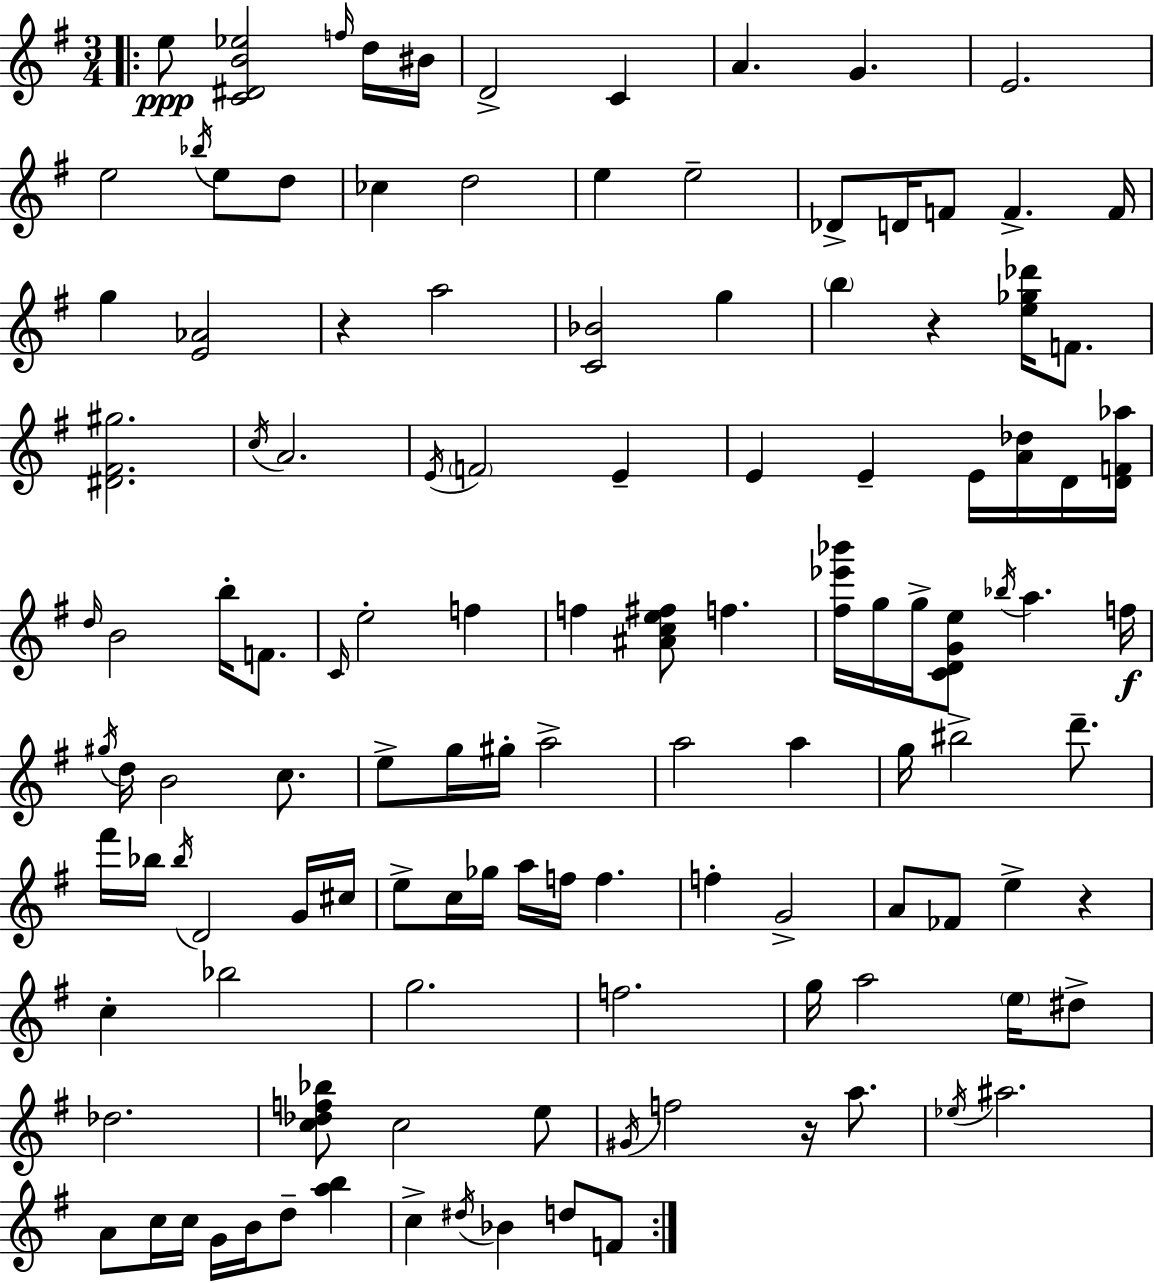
{
  \clef treble
  \numericTimeSignature
  \time 3/4
  \key g \major
  \repeat volta 2 { \bar ".|:" e''8\ppp <c' dis' b' ees''>2 \grace { f''16 } d''16 bis'16 | d'2-> c'4 | a'4. g'4. | e'2. | \break e''2 \acciaccatura { bes''16 } e''8 d''8 | ces''4 d''2 | e''4 e''2-- | des'8-> d'16 f'8 f'4.-> f'16 | \break g''4 <e' aes'>2 | r4 a''2 | <c' bes'>2 g''4 | \parenthesize b''4 r4 <e'' ges'' des'''>16 f'8. | \break <dis' fis' gis''>2. | \acciaccatura { c''16 } a'2. | \acciaccatura { e'16 } \parenthesize f'2 e'4-- | e'4 e'4-- e'16 <a' des''>16 d'16 <d' f' aes''>16 | \break \grace { d''16 } b'2 b''16-. f'8. | \grace { c'16 } e''2-. f''4 | f''4 <ais' c'' e'' fis''>8 f''4. | <fis'' ees''' bes'''>16 g''16 g''16-> <c' d' g' e''>8 \acciaccatura { bes''16 } a''4. f''16\f | \break \acciaccatura { gis''16 } d''16 b'2 c''8. | e''8-> g''16 gis''16-. a''2-> | a''2 a''4 | g''16 bis''2-> d'''8.-- | \break fis'''16 bes''16 \acciaccatura { bes''16 } d'2 g'16 cis''16 | e''8-> c''16 ges''16 a''16 f''16 f''4. | f''4-. g'2-> | a'8 fes'8 e''4-> r4 | \break c''4-. bes''2 | g''2. | f''2. | g''16 a''2 \parenthesize e''16 dis''8-> | \break des''2. | <c'' des'' f'' bes''>8 c''2 e''8 | \acciaccatura { gis'16 } f''2 r16 a''8. | \acciaccatura { ees''16 } ais''2. | \break a'8 c''16 c''16 g'16 b'16 d''8-- <a'' b''>4 | c''4-> \acciaccatura { dis''16 } bes'4 d''8 f'8 | }
}